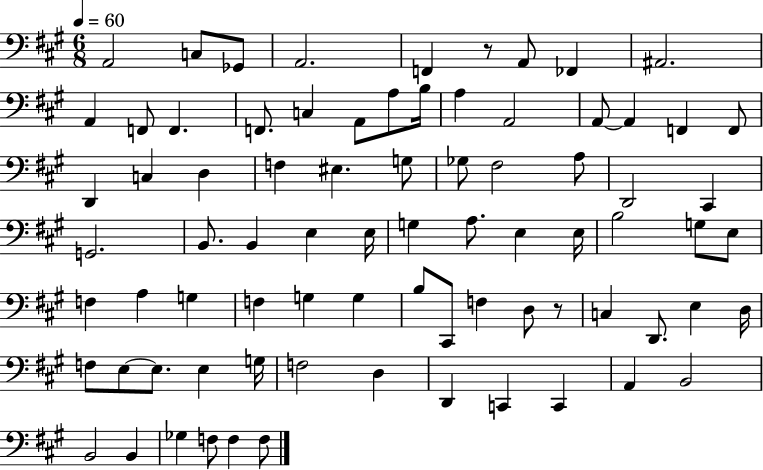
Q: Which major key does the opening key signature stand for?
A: A major